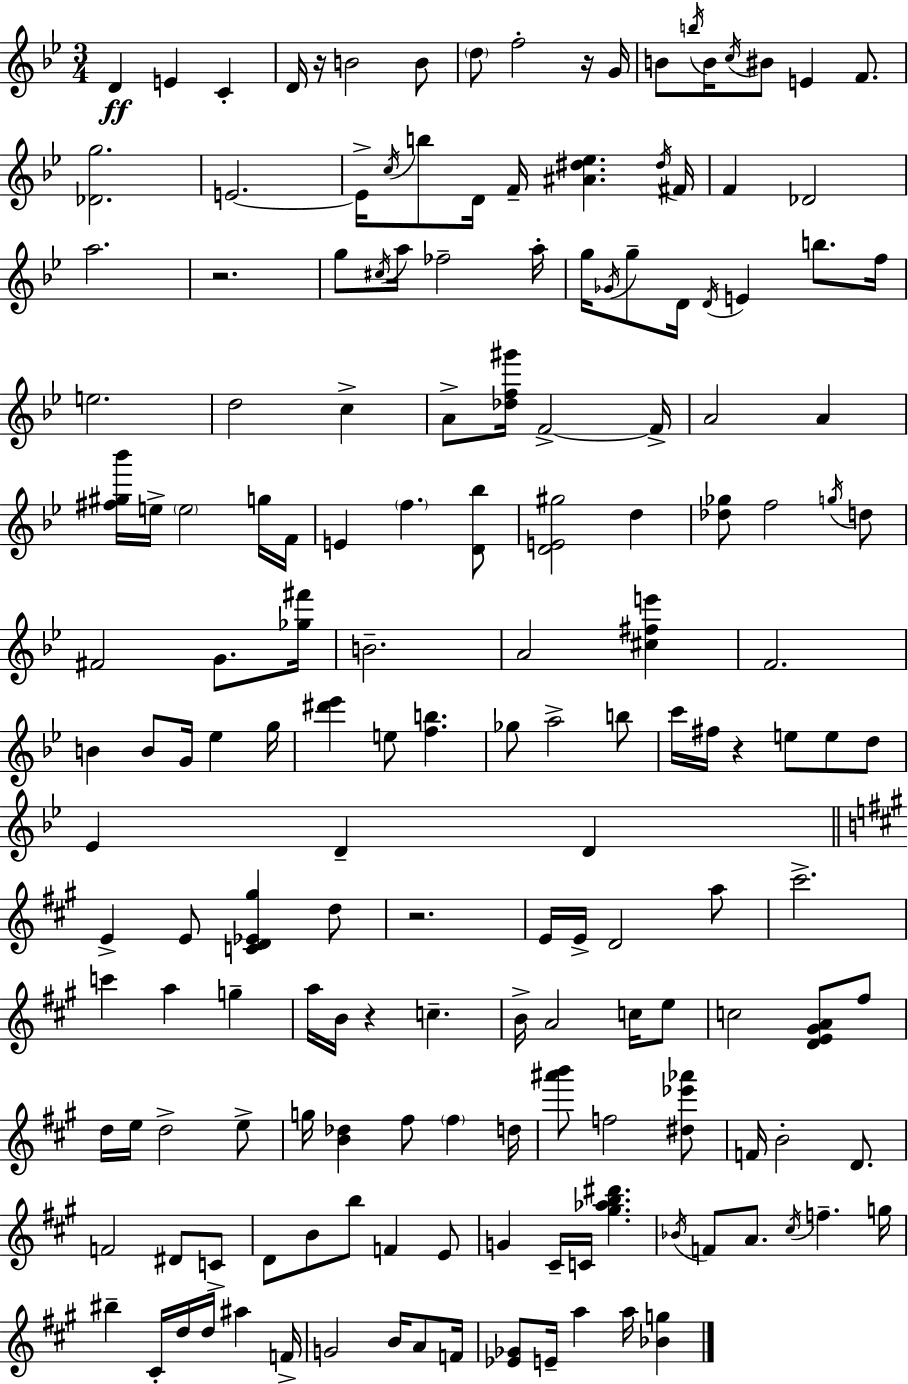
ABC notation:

X:1
T:
M:3/4
L:1/8
K:Bb
!ff!D2 =E2 .C2 | D/2 z/2 =B4 =B | d .f4 z/2 G/2 | =B {/=b/2} =B/2 {/c/2} ^B =E2 F3/2 |
[_Dg]6 | =E6- | !accent!=E/2 {/c/2} =b D/2 !tenuto!F/2 [^A^d_e]3 {/^d/2} ^F/2 | F2 _D4 |
a6 | z6 | g {/^c/2} a/2 !tenuto!_f4 .a/2 | g/2 {/_G/2} !tenuto!=g D/2 {/D/2} =E2 =b3/2 f/2 |
=e6 | d4 !accent!c2 | !accent!A [_df^g']/2 !accent!F4- !accent!F/2 | A4 A2 |
[^f^gb']/2 !accent!=e/2 =e4 =g/2 =F/2 | =E2 f3 [Db] | [D=E^g]4 d2 | [_d_g] f4 {/=g/2} =d |
^F4 G3/2 [_g^f']/2 | !tenuto!=B6 | A4 [^c^f=e']2 | F6 |
=B2 =B G/2 e2 g/2 | [^d'e']2 =e [f=b]3 | _g !accent!a4 =b | c'/2 ^f/2 z2 =e =e d |
E2 !tenuto!D2 D2 ||
K:A
!accent!E2 E [=CD_Eg]2 d | z6 | E/2 !accent!E/2 D4 a | !accent!c'6 |
=c'2 a2 !tenuto!=g2 | a/2 B/2 z2 !tenuto!=c3 | !accent!B/2 A4 =c/2 e | =c4 [DEGA] f |
d/2 e/2 !accent!d4 !accent!e | =g/2 [B_d]2 f f2 =d/2 | [^a'b'] =f4 [^d_e'_a'] | =F/2 .B4 D3/2 |
=F4 ^D !accent!=C | D B b =F2 E | =G2 !tenuto!C/2 =C/2 [^g_ab^d']3 | {/_B/2} =F A3/2 {/c/2} !tenuto!=f3 =g/2 |
!tenuto!^b2 .C/2 d/2 d/2 ^a2 !accent!=F/2 | =G4 B/2 A =F/2 | [_E_G] !tenuto!=E/2 a2 a/2 [_B=g]2 |]